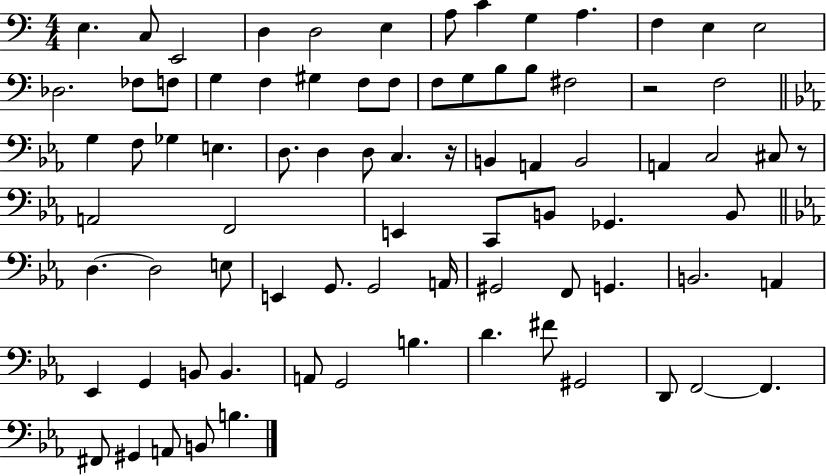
{
  \clef bass
  \numericTimeSignature
  \time 4/4
  \key c \major
  e4. c8 e,2 | d4 d2 e4 | a8 c'4 g4 a4. | f4 e4 e2 | \break des2. fes8 f8 | g4 f4 gis4 f8 f8 | f8 g8 b8 b8 fis2 | r2 f2 | \break \bar "||" \break \key ees \major g4 f8 ges4 e4. | d8. d4 d8 c4. r16 | b,4 a,4 b,2 | a,4 c2 cis8 r8 | \break a,2 f,2 | e,4 c,8 b,8 ges,4. b,8 | \bar "||" \break \key ees \major d4.~ d2 e8 | e,4 g,8. g,2 a,16 | gis,2 f,8 g,4. | b,2. a,4 | \break ees,4 g,4 b,8 b,4. | a,8 g,2 b4. | d'4. fis'8 gis,2 | d,8 f,2~ f,4. | \break fis,8 gis,4 a,8 b,8 b4. | \bar "|."
}